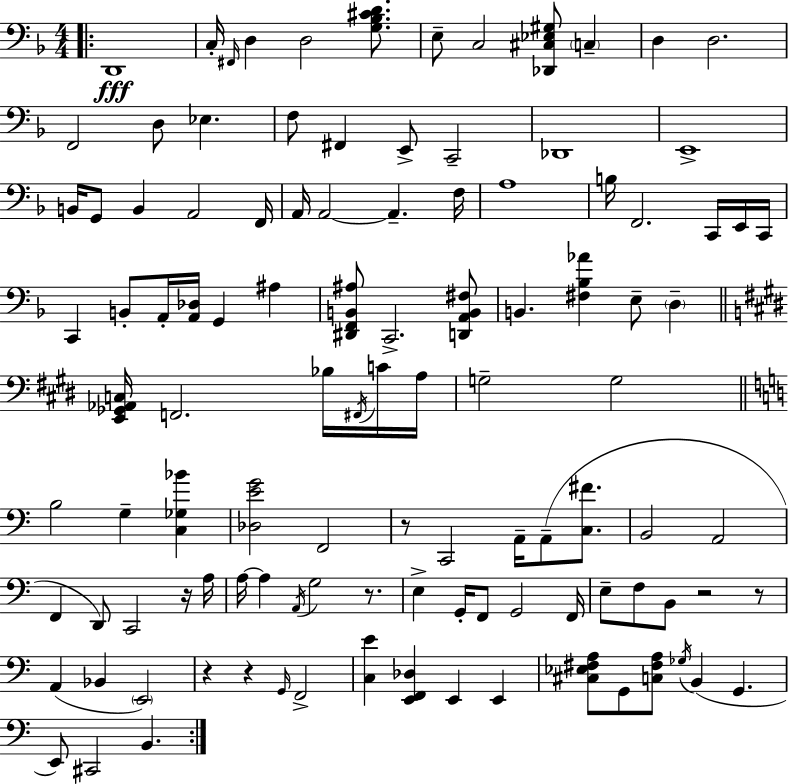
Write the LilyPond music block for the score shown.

{
  \clef bass
  \numericTimeSignature
  \time 4/4
  \key d \minor
  \repeat volta 2 { \bar ".|:" d,1\fff | c16-. \grace { fis,16 } d4 d2 <g bes cis' d'>8. | e8-- c2 <des, cis ees gis>8 \parenthesize c4-- | d4 d2. | \break f,2 d8 ees4. | f8 fis,4 e,8-> c,2-- | des,1 | e,1-> | \break b,16 g,8 b,4 a,2 f,16 | a,16 a,2~ a,4.-- f16 | a1 | b16 f,2. c,16 e,16 c,16 | \break c,4 b,8-. a,16-. <a, des>16 g,4 ais4 | <dis, f, b, ais>8 c,2.-> <d, a, b, fis>8 | b,4. <fis bes aes'>4 e8-- \parenthesize d4-- | \bar "||" \break \key e \major <e, ges, aes, c>16 f,2. bes16 \acciaccatura { fis,16 } c'16 a16 | g2-- g2 | \bar "||" \break \key c \major b2 g4-- <c ges bes'>4 | <des e' g'>2 f,2 | r8 c,2 a,16-- a,8--( <c fis'>8. | b,2 a,2 | \break f,4 d,8) c,2 r16 a16 | a16~ a4 \acciaccatura { a,16 } g2 r8. | e4-> g,16-. f,8 g,2 f,16 | e8-- f8 b,8 r2 r8 | \break a,4( bes,4 \parenthesize e,2) | r4 r4 \grace { g,16 } f,2-> | <c e'>4 <e, f, des>4 e,4 e,4 | <cis ees fis a>8 g,8 <c fis a>8 \acciaccatura { ges16 } b,4( g,4. | \break e,8) cis,2 b,4. | }
}